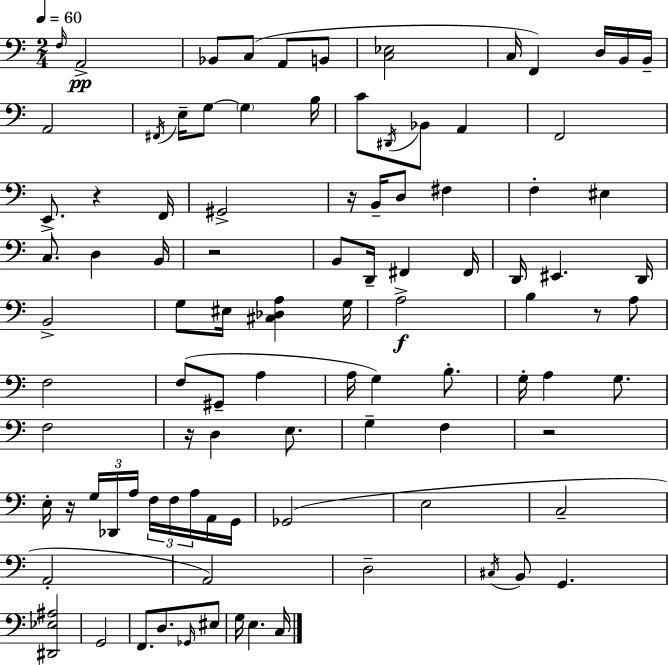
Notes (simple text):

{F3/s} A2/h Bb2/e C3/e A2/e B2/e [C3,Eb3]/h C3/s F2/q D3/s B2/s B2/s A2/h {F#2/s} E3/s G3/e G3/q B3/s C4/e {D#2/s} Bb2/e A2/q F2/h E2/e. R/q F2/s G#2/h R/s B2/s D3/e F#3/q F3/q E#3/q C3/e. D3/q B2/s R/h B2/e D2/s F#2/q F#2/s D2/s E#2/q. D2/s B2/h G3/e E#3/s [C#3,Db3,A3]/q G3/s A3/h B3/q R/e A3/e F3/h F3/e G#2/e A3/q A3/s G3/q B3/e. G3/s A3/q G3/e. F3/h R/s D3/q E3/e. G3/q F3/q R/h E3/s R/s 3(G3/s Db2/s A3/s) 3(F3/s F3/s A3/s) A2/s G2/s Gb2/h E3/h C3/h A2/h A2/h D3/h {C#3/s} B2/e G2/q. [D#2,Eb3,A#3]/h G2/h F2/e. D3/e. {Gb2/s} E#3/e G3/s E3/q. C3/s